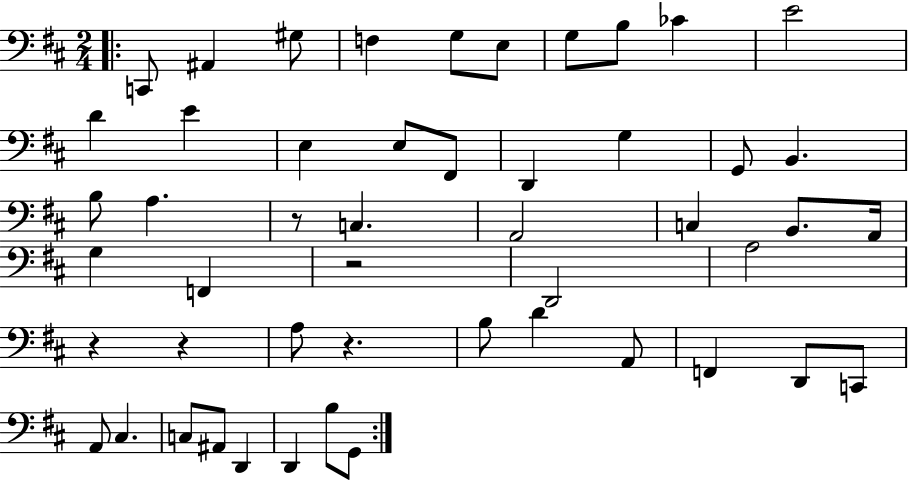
{
  \clef bass
  \numericTimeSignature
  \time 2/4
  \key d \major
  \repeat volta 2 { \bar ".|:" c,8 ais,4 gis8 | f4 g8 e8 | g8 b8 ces'4 | e'2 | \break d'4 e'4 | e4 e8 fis,8 | d,4 g4 | g,8 b,4. | \break b8 a4. | r8 c4. | a,2 | c4 b,8. a,16 | \break g4 f,4 | r2 | d,2 | a2 | \break r4 r4 | a8 r4. | b8 d'4 a,8 | f,4 d,8 c,8 | \break a,8 cis4. | c8 ais,8 d,4 | d,4 b8 g,8 | }
}